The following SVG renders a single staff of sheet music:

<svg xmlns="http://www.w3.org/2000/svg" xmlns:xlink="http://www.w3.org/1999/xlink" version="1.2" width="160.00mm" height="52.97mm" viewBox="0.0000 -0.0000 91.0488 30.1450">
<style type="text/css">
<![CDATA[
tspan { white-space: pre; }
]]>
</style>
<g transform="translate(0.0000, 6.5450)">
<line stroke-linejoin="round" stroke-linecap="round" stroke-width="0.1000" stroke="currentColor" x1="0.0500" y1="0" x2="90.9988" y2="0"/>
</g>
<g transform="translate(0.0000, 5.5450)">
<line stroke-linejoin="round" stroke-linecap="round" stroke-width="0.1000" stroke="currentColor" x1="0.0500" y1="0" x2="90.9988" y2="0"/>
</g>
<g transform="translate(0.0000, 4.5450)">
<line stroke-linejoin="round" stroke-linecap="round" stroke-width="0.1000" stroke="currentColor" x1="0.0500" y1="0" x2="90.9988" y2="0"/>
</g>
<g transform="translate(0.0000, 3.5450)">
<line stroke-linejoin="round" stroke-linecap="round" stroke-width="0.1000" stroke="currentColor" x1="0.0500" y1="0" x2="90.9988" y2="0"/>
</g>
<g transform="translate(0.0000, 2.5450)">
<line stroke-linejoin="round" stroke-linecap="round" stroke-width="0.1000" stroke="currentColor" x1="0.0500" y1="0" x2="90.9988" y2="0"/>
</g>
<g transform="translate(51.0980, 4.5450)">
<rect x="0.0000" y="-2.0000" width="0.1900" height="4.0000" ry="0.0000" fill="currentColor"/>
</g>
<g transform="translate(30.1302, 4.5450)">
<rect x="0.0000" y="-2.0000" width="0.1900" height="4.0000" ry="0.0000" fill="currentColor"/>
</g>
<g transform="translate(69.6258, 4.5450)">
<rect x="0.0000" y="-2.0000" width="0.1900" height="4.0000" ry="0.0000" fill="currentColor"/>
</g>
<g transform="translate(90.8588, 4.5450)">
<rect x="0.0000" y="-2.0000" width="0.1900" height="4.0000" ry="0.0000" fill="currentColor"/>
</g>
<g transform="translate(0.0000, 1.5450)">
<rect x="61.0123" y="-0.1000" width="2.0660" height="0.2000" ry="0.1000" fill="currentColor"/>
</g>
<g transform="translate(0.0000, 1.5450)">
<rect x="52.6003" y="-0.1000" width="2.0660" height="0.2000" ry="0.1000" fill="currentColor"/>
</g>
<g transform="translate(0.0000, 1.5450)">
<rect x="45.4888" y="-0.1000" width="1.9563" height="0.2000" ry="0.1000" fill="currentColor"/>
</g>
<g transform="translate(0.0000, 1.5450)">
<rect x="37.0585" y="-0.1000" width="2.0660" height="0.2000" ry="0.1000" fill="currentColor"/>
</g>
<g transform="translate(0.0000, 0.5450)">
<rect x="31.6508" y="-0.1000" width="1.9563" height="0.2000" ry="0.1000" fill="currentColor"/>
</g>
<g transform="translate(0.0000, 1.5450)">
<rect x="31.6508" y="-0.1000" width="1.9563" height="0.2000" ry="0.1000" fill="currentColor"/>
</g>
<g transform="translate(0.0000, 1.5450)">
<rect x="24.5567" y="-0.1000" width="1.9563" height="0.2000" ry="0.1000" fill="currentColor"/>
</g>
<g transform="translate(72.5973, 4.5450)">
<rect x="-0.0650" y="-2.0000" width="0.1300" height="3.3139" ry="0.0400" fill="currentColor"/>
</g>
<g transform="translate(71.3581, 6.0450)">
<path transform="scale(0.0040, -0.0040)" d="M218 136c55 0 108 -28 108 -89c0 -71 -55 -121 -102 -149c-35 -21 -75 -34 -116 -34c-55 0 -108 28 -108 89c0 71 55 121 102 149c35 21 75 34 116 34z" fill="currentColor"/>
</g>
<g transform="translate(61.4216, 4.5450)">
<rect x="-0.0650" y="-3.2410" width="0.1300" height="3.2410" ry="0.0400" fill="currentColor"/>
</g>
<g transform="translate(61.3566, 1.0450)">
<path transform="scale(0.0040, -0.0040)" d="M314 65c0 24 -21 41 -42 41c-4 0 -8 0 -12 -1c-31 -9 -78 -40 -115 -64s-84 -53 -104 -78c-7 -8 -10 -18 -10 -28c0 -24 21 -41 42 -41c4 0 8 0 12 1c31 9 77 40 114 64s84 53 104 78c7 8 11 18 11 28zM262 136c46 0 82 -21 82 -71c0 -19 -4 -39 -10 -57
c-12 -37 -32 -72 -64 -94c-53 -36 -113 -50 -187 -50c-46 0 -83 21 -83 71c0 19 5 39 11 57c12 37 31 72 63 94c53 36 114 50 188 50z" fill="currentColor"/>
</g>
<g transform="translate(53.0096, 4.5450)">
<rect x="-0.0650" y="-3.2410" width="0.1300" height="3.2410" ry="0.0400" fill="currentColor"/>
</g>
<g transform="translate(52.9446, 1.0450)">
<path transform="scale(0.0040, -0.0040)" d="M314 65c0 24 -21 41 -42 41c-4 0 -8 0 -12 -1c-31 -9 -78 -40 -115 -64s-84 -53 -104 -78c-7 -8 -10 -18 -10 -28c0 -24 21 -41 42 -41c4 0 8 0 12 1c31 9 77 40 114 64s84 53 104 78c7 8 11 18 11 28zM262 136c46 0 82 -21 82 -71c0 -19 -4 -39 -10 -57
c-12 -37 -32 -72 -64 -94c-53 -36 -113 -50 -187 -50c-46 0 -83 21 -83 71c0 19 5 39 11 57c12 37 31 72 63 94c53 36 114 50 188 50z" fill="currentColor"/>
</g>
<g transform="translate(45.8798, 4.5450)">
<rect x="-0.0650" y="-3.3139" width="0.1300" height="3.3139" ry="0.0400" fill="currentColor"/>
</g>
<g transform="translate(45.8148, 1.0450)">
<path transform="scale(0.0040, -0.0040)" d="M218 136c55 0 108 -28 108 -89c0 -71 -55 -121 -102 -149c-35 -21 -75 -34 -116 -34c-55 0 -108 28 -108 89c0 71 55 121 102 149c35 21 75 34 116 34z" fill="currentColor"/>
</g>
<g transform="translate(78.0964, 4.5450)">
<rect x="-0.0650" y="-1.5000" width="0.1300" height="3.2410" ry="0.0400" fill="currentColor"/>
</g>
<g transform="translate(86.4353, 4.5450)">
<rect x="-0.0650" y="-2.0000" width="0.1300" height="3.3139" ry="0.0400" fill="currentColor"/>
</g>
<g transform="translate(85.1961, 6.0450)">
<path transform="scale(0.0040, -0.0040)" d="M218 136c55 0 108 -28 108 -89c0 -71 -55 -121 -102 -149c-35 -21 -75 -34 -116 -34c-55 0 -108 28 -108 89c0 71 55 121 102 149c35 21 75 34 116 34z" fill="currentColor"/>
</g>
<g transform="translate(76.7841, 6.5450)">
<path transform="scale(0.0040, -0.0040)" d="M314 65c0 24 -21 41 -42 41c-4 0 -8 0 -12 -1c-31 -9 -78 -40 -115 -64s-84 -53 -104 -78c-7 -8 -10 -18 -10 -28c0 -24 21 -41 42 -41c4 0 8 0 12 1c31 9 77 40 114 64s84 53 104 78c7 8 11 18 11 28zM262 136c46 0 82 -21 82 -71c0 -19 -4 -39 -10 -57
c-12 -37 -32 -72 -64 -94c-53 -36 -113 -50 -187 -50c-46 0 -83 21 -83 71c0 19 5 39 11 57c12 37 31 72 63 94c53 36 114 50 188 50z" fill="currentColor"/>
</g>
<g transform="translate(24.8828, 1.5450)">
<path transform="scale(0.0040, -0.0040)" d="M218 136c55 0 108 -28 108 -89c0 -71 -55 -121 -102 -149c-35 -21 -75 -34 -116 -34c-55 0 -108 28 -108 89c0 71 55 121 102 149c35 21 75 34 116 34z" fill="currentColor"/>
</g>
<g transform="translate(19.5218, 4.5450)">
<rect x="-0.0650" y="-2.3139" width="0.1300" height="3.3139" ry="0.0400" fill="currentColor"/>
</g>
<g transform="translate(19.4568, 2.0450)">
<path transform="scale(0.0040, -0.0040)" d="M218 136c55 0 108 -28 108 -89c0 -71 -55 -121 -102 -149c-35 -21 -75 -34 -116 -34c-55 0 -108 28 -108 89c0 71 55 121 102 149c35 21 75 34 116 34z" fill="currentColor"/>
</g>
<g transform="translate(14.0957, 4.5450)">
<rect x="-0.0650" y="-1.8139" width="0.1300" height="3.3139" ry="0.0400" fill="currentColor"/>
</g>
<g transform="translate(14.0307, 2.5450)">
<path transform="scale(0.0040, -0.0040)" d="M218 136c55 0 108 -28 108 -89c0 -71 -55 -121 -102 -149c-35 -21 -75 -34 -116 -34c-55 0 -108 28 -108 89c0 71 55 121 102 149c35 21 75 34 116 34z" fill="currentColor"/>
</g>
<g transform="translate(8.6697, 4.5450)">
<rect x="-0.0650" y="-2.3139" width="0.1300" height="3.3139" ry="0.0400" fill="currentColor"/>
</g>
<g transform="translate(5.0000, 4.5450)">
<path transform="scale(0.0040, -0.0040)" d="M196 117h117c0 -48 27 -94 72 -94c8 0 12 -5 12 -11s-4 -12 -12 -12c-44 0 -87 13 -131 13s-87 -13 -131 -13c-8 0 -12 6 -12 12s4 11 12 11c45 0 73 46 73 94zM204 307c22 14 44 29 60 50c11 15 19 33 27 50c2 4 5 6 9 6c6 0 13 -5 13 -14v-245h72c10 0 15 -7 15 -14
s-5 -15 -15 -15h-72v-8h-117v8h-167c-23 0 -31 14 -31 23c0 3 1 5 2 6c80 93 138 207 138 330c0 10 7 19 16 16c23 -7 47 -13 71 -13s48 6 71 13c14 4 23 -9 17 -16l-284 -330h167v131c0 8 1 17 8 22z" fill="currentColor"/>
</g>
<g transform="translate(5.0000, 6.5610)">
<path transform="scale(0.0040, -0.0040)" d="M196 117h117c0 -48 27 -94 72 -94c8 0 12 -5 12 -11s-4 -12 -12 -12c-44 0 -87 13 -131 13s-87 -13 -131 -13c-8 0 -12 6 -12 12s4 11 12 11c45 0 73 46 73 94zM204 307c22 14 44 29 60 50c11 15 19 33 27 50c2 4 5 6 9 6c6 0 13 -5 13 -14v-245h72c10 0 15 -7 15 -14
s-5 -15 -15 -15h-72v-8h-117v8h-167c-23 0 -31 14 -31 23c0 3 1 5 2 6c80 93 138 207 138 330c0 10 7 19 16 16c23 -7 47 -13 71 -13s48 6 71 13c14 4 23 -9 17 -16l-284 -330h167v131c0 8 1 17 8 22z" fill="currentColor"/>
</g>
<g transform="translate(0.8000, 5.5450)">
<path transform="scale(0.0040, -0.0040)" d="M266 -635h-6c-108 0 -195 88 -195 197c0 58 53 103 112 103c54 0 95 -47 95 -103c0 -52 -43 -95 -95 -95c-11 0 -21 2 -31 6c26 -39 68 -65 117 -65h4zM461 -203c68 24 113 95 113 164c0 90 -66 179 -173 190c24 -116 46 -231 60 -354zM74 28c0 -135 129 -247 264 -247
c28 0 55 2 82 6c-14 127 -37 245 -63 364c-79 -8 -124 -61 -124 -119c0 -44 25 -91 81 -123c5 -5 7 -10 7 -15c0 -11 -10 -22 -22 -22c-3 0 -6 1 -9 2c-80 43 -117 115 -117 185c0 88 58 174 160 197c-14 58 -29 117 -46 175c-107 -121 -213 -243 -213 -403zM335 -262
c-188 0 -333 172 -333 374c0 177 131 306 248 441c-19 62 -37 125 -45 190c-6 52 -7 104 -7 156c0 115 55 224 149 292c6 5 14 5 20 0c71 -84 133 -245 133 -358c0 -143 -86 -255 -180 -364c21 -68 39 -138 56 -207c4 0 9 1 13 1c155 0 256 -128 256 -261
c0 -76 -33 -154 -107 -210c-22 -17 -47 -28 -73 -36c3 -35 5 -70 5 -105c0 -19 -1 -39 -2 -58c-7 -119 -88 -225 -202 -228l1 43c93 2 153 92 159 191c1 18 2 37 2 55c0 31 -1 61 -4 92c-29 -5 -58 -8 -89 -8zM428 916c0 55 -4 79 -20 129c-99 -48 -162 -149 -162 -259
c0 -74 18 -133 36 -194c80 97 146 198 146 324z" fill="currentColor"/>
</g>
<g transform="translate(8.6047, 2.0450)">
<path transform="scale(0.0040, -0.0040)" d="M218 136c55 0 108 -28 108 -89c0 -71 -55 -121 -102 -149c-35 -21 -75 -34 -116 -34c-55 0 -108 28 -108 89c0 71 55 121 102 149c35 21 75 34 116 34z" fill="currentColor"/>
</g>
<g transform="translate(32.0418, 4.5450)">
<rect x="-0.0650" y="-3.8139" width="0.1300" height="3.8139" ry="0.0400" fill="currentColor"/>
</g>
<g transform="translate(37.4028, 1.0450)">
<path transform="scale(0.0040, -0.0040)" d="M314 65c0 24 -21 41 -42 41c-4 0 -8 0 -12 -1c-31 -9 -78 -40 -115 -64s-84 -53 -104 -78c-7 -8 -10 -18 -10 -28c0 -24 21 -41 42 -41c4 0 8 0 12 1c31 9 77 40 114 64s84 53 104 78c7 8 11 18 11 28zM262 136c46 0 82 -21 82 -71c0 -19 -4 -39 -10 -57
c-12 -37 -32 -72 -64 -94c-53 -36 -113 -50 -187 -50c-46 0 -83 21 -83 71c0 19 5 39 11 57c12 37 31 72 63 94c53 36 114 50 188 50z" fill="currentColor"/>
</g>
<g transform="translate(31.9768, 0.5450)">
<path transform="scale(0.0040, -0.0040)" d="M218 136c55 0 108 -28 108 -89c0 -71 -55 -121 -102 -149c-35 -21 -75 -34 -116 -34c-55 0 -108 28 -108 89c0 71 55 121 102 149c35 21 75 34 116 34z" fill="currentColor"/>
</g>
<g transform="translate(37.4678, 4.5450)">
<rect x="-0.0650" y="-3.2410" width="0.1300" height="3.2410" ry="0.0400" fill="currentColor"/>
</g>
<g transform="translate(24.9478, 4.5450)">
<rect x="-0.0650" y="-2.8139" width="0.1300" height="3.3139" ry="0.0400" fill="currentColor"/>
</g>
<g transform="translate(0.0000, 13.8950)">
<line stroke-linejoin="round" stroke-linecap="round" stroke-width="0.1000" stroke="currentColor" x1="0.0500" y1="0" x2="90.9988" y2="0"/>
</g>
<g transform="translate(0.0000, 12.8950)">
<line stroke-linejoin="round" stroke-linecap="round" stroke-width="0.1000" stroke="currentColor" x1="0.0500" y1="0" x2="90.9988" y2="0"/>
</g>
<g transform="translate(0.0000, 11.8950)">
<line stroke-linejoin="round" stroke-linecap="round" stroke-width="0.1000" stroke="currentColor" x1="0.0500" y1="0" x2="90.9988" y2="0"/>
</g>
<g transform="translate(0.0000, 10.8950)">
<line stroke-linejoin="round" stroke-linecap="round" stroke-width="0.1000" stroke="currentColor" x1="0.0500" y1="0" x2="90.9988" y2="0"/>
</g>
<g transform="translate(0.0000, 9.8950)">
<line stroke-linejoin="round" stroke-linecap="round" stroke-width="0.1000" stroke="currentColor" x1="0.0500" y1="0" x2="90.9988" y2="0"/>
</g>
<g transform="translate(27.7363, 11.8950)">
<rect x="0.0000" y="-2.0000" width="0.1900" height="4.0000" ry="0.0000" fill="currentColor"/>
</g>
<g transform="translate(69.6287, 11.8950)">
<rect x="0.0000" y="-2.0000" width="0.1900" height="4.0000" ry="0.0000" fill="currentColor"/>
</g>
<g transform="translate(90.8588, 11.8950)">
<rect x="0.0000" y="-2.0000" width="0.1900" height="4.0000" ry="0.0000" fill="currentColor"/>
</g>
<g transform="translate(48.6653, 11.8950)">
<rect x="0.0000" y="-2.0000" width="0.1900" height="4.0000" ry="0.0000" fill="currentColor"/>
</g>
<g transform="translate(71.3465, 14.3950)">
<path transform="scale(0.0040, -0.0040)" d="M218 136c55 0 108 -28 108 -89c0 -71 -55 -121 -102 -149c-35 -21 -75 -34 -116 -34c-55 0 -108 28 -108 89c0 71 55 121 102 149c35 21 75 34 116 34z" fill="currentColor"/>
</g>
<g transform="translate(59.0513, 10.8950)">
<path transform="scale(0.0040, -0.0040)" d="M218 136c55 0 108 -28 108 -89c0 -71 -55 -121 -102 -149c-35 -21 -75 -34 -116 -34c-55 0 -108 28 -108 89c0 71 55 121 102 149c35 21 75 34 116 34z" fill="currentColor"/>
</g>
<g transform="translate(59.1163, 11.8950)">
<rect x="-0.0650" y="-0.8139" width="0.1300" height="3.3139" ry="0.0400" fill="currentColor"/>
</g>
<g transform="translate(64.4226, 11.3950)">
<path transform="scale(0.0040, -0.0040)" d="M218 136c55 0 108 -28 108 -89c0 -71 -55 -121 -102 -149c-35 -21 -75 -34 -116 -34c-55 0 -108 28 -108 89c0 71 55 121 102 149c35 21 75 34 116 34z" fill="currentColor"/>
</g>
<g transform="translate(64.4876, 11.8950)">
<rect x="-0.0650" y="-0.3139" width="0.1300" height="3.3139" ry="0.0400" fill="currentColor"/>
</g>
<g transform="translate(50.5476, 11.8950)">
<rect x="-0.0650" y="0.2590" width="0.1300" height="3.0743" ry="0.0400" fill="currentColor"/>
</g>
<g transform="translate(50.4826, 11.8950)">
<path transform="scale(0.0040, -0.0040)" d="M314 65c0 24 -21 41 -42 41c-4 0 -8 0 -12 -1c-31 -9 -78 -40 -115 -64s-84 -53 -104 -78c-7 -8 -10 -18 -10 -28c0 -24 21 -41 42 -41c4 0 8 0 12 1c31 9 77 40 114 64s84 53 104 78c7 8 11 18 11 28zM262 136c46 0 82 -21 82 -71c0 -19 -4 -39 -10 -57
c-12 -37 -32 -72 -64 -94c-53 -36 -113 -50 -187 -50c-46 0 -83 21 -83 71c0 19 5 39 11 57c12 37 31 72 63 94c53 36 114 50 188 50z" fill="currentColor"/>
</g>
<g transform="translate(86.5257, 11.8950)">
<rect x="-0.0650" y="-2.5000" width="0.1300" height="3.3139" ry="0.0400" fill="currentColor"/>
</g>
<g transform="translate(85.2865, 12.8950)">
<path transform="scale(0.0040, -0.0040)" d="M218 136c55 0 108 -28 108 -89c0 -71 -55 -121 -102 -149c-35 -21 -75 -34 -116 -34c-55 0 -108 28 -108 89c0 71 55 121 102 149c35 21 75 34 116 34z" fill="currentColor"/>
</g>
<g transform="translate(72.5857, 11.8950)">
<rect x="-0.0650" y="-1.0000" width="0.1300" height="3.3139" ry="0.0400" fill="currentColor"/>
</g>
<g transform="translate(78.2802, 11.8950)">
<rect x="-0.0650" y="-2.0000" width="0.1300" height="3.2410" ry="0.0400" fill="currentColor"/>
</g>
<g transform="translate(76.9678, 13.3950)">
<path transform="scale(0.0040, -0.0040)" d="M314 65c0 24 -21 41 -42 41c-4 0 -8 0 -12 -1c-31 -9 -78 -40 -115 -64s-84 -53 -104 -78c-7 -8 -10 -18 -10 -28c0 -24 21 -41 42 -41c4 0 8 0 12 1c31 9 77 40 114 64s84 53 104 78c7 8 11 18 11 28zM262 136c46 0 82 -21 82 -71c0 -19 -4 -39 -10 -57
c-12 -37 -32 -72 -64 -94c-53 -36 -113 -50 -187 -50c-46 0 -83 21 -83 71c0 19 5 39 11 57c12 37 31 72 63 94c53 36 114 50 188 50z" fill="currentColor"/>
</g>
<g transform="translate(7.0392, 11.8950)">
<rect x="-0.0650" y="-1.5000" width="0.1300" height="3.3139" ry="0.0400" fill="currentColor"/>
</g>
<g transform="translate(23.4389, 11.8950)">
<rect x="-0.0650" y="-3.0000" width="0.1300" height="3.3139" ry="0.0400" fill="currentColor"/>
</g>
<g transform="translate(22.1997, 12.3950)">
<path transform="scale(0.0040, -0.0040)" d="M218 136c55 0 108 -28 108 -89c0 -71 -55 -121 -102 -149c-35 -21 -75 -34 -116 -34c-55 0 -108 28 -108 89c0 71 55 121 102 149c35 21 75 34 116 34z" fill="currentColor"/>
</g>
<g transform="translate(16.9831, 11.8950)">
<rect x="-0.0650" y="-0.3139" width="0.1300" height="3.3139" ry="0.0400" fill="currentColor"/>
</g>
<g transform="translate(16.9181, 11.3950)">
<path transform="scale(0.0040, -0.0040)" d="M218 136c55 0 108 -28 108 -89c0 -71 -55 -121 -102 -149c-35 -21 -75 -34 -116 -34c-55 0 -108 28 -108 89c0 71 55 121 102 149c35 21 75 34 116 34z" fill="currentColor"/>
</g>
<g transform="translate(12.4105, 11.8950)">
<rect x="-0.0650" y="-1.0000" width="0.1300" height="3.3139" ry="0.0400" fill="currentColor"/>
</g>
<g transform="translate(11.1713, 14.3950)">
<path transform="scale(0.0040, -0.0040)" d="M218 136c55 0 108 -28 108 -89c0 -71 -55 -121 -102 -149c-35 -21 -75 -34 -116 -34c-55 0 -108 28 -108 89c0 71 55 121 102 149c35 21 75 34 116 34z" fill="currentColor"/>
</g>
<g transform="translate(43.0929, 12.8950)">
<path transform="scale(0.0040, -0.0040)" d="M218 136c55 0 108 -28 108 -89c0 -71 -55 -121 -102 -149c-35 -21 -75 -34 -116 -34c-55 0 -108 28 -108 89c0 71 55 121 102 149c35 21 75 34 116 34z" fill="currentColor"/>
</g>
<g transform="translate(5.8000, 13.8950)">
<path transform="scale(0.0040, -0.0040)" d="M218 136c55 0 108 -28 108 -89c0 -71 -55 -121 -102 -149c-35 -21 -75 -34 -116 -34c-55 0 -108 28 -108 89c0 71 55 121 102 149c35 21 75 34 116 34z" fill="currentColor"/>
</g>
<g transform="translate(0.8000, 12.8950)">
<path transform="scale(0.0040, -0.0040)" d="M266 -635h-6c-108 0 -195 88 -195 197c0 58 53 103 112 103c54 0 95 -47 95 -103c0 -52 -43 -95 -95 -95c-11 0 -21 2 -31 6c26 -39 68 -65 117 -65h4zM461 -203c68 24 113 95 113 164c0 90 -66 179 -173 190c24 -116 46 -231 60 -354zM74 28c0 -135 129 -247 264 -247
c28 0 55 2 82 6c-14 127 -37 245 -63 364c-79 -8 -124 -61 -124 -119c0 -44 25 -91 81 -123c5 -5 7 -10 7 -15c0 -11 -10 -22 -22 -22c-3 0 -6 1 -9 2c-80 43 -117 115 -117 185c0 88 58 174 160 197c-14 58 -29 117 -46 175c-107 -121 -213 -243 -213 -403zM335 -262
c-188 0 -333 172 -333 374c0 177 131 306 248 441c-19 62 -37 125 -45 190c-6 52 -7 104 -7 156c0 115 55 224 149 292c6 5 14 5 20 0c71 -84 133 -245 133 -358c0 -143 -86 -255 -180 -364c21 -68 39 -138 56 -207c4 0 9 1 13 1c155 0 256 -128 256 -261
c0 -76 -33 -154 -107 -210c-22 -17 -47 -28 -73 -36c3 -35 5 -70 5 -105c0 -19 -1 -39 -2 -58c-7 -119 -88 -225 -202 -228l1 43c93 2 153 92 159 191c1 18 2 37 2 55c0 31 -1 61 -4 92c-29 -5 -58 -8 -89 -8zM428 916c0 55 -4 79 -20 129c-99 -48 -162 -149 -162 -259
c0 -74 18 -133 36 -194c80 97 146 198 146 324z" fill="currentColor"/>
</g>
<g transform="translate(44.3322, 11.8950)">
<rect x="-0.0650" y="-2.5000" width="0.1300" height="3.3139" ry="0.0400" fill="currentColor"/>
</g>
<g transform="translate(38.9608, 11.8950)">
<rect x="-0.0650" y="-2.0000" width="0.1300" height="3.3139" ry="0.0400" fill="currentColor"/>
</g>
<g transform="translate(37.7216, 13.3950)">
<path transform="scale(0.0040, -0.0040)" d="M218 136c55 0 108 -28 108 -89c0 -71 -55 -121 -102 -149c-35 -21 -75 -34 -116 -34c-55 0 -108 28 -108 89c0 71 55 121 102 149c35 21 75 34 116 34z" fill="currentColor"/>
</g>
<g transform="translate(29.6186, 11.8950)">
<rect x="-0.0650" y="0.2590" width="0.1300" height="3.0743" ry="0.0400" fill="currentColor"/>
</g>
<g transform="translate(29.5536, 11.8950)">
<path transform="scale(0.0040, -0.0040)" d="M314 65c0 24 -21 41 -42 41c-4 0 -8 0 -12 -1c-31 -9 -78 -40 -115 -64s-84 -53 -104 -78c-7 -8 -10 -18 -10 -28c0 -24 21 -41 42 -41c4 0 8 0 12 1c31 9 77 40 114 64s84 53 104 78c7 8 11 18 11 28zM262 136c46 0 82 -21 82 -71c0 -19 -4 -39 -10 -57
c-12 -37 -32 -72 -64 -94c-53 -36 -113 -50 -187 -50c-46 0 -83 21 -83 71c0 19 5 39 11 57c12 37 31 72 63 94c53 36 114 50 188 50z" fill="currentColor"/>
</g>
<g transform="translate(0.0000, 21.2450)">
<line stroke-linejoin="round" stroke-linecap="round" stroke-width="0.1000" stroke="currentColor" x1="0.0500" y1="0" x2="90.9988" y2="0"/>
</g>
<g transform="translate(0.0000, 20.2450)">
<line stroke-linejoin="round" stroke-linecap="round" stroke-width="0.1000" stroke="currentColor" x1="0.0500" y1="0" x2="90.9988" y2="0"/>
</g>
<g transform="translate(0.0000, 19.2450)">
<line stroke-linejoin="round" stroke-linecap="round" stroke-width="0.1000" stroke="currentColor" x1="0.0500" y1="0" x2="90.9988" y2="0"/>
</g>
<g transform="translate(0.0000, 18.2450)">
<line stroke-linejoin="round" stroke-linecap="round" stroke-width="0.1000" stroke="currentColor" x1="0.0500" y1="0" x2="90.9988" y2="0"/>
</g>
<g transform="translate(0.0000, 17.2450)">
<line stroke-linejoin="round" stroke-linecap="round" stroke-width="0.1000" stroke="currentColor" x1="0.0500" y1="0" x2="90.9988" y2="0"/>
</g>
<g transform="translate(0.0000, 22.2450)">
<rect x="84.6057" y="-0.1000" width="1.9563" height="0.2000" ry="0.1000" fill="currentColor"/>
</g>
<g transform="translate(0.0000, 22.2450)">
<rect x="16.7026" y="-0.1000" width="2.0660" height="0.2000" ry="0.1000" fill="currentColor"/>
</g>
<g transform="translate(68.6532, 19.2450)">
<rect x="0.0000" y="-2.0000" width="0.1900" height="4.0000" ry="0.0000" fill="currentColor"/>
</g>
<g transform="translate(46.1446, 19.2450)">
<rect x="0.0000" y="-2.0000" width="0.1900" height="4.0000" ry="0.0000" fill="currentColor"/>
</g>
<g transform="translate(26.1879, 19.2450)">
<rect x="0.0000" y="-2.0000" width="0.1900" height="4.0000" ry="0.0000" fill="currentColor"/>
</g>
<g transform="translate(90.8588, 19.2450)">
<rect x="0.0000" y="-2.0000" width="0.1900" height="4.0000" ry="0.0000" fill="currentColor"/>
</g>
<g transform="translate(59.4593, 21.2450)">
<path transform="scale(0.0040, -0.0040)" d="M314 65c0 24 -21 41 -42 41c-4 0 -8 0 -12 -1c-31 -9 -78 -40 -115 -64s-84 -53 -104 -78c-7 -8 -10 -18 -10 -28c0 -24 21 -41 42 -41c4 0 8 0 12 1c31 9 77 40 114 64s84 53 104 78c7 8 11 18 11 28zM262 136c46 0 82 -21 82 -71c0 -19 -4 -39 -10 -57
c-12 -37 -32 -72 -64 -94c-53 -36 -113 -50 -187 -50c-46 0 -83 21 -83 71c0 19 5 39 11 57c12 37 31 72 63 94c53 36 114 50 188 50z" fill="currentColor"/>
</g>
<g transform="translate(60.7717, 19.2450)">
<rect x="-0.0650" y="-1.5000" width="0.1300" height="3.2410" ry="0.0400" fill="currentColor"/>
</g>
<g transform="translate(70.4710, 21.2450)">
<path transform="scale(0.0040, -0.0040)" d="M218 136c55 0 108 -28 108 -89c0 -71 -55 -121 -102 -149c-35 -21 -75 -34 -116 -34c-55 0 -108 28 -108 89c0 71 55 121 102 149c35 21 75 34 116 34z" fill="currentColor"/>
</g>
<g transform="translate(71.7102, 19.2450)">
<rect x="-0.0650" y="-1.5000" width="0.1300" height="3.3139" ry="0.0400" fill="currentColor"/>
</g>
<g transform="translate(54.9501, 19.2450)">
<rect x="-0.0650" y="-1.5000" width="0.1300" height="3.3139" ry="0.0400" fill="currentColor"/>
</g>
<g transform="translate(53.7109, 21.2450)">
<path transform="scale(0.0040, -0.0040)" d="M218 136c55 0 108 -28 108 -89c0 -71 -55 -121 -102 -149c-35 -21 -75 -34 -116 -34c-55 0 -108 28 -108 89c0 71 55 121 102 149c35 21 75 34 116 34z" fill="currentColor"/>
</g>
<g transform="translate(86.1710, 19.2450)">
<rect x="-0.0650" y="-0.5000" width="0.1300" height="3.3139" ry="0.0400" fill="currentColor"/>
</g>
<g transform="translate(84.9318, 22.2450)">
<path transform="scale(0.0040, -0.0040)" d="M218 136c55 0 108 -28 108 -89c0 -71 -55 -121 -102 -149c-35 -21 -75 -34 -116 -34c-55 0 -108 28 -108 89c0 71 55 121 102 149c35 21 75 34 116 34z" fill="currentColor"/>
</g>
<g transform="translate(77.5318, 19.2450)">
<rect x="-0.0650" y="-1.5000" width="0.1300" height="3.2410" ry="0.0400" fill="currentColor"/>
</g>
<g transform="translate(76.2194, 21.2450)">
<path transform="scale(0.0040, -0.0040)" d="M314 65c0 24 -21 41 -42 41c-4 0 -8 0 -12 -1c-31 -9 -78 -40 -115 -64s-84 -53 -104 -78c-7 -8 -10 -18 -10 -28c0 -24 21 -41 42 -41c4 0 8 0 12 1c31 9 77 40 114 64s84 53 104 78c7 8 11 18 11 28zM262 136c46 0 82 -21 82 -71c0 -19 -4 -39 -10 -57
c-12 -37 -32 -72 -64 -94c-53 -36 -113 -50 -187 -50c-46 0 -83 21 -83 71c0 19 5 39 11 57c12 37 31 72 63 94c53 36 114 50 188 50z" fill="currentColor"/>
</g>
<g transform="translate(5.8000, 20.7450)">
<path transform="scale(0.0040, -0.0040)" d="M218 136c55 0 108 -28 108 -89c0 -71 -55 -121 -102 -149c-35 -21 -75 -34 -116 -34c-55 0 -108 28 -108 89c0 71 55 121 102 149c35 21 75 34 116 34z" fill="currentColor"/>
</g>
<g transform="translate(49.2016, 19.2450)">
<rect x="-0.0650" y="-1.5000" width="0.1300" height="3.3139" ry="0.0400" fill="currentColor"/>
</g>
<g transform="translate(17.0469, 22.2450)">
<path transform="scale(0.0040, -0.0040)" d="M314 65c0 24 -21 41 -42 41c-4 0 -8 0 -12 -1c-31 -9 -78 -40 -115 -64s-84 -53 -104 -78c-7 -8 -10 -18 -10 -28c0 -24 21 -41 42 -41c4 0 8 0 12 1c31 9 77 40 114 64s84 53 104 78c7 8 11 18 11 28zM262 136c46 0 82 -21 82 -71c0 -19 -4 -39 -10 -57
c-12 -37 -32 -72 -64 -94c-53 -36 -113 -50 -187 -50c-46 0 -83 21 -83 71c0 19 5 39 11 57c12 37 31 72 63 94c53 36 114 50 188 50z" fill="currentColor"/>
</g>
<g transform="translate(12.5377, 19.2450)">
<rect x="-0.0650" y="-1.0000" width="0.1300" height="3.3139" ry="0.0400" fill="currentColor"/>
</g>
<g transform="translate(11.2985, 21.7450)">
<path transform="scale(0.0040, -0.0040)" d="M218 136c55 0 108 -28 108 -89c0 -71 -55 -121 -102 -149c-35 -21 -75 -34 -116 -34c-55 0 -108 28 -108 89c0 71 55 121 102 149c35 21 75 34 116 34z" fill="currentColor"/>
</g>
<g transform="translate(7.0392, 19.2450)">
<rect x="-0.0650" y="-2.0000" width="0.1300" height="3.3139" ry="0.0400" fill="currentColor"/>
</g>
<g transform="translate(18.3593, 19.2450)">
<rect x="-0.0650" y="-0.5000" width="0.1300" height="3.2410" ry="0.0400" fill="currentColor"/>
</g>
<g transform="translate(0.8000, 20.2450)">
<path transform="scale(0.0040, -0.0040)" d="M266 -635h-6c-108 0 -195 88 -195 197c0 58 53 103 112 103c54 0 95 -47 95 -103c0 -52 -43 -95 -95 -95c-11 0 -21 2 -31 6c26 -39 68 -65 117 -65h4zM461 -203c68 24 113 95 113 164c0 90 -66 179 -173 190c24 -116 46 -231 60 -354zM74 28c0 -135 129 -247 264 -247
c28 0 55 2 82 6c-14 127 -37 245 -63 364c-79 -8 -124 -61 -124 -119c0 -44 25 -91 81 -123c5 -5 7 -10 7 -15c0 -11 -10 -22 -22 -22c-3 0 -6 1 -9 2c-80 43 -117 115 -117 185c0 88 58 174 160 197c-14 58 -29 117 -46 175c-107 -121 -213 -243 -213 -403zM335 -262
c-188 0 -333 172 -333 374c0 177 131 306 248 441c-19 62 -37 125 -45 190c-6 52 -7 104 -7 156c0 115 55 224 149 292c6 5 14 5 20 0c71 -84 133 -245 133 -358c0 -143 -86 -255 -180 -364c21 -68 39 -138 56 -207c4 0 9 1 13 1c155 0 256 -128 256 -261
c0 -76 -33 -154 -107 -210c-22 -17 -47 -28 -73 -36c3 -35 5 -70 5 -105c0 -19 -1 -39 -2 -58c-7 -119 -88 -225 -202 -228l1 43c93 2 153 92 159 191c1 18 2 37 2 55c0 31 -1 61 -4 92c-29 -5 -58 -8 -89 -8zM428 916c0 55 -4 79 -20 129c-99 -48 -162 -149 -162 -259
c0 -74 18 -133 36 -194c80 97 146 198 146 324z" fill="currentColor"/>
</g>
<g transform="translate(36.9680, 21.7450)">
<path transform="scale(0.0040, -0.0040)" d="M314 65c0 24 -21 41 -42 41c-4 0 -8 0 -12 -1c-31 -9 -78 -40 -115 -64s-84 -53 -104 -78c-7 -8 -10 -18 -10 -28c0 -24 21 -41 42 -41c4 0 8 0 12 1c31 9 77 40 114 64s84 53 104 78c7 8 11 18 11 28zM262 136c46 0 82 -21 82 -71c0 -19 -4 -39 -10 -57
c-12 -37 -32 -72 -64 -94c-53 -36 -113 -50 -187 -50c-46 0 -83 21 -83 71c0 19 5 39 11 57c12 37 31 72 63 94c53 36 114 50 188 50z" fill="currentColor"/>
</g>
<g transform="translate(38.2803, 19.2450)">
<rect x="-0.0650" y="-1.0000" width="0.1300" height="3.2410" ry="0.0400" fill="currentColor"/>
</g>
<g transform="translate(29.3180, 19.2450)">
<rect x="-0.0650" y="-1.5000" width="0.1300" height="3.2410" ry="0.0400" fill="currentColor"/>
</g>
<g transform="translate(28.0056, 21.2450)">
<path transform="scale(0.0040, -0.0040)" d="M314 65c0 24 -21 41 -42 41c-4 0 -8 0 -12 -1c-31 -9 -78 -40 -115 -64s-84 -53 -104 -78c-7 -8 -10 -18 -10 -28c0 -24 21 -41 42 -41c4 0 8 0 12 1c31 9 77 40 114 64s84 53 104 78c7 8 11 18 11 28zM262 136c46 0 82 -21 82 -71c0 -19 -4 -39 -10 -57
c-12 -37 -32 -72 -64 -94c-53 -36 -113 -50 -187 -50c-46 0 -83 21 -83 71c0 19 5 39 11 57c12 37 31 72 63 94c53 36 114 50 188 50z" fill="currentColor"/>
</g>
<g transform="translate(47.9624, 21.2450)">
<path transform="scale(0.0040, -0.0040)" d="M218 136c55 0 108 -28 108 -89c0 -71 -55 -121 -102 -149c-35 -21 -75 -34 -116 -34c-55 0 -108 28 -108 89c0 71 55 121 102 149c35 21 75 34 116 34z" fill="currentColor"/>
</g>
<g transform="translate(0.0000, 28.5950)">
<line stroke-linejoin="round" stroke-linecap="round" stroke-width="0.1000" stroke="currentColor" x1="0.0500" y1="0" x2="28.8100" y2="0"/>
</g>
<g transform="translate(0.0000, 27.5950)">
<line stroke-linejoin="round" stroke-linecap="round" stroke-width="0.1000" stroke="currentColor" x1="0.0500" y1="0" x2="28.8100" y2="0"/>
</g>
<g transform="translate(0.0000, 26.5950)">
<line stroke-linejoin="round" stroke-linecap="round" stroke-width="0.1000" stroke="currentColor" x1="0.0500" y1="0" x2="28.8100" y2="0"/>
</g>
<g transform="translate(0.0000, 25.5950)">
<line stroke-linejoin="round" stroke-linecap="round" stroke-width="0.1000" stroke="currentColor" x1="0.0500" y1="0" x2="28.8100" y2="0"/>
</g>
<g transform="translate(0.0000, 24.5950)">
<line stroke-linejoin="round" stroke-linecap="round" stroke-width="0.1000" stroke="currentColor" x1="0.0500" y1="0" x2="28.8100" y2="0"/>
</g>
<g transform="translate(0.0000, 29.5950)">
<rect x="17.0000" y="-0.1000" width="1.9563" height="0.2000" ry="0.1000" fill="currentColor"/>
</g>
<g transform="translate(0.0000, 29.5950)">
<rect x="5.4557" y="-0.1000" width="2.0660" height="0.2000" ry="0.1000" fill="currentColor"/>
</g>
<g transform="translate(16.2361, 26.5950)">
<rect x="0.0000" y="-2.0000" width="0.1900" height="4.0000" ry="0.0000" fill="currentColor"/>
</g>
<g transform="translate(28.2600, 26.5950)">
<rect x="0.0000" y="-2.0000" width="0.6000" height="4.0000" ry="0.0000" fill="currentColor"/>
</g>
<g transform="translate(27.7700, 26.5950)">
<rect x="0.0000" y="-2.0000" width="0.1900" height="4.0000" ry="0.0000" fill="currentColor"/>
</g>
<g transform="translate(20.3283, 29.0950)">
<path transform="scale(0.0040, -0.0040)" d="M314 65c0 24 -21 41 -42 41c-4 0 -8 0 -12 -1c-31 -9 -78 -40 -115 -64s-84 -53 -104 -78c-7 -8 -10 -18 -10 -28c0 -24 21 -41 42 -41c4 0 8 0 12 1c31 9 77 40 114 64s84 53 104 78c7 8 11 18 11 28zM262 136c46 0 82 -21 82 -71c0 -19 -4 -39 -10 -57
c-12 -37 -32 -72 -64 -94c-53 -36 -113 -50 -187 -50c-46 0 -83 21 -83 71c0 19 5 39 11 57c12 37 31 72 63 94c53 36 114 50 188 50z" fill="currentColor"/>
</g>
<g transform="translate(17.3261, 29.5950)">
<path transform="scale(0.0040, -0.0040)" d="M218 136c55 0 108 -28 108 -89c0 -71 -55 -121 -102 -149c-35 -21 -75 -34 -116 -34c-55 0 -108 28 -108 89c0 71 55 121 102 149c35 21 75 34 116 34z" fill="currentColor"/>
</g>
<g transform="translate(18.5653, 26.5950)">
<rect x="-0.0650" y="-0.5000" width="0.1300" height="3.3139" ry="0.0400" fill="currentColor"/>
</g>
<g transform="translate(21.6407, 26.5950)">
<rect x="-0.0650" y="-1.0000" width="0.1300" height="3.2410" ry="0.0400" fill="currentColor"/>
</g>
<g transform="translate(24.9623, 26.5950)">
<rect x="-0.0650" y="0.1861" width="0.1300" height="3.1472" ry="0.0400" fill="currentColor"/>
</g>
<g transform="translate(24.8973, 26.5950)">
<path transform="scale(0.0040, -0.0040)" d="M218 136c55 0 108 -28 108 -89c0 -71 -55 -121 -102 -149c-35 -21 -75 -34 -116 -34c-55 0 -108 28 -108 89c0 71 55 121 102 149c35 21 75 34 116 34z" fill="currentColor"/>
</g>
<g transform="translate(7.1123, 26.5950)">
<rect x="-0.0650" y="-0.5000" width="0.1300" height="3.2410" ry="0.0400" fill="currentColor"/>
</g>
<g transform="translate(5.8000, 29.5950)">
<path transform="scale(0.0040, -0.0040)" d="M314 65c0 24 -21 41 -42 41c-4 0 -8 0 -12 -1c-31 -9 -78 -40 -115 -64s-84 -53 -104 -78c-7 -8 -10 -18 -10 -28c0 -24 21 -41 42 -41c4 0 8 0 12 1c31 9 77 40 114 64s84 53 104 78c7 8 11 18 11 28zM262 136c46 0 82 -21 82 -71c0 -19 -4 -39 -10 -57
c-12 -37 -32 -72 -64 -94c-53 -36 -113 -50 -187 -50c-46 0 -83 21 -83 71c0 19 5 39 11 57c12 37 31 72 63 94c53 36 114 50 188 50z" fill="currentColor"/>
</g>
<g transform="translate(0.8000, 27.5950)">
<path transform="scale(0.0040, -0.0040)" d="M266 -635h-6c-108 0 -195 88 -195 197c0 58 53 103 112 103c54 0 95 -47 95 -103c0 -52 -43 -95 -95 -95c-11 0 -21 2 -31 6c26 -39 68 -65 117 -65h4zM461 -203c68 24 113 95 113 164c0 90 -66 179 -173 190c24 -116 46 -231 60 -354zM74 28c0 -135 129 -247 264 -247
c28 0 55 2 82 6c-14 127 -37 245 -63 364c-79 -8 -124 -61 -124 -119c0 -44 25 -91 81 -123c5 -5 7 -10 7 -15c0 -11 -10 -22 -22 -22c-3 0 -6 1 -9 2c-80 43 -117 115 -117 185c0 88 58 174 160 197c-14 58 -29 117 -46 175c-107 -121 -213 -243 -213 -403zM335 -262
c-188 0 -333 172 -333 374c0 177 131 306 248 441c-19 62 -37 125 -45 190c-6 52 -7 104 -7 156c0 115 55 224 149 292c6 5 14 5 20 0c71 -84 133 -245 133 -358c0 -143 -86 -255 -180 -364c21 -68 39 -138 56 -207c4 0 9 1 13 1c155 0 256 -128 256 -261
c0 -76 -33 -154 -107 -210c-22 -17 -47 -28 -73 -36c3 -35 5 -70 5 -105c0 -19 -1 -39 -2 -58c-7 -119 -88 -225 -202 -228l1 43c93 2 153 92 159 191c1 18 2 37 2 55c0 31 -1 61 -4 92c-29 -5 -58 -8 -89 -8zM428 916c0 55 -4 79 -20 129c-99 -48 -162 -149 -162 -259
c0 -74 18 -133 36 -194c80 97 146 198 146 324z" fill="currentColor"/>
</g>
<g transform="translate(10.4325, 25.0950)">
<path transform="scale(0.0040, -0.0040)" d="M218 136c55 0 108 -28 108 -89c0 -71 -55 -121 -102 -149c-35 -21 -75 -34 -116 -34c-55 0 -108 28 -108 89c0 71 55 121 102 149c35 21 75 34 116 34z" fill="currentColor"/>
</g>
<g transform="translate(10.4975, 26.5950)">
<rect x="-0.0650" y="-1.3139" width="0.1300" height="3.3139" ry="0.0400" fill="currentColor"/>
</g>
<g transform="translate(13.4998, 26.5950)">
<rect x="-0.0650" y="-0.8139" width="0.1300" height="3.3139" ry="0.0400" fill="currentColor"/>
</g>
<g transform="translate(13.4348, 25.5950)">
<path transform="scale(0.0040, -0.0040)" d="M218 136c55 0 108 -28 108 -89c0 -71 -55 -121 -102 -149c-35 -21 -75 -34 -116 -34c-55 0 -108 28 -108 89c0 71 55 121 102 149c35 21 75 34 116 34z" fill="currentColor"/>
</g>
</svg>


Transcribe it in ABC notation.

X:1
T:
M:4/4
L:1/8
K:C
g2 f2 g2 a2 | c'2 b4 b2 | b4 b4 | F2 E4 F2 |
E2 D2 c2 A2 | B4 F2 G2 | B4 d2 c2 | D2 F4 G2 |
F2 D2 C4 | E4 D4 | E2 E2 E4 | E2 E4 C2 |
C4 e2 d2 | C2 D4 B2 |]